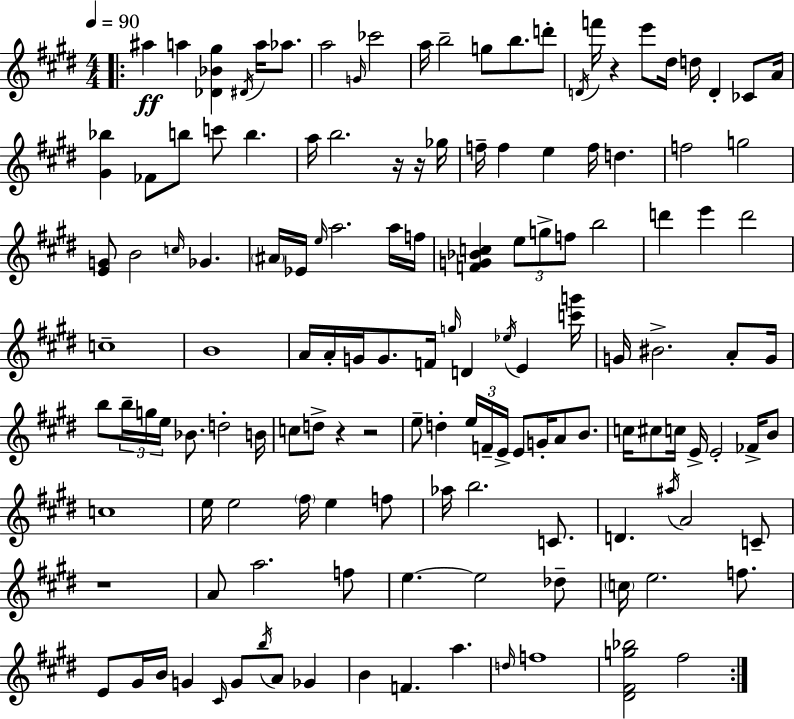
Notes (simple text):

A#5/q A5/q [Db4,Bb4,G#5]/q {D#4/s} A5/s Ab5/e. A5/h {G4/s} Cb6/h A5/s B5/h G5/e B5/e. D6/e {D4/s} F6/s R/q E6/e D#5/s D5/s D4/q Cb4/e A4/s [G#4,Bb5]/q Fb4/e B5/e C6/e B5/q. A5/s B5/h. R/s R/s Gb5/s F5/s F5/q E5/q F5/s D5/q. F5/h G5/h [E4,G4]/e B4/h {C5/s} Gb4/q. A#4/s Eb4/s {E5/s} A5/h. A5/s F5/s [F4,G4,Bb4,C5]/q 3(E5/e G5/e F5/e) B5/h D6/q E6/q D6/h C5/w B4/w A4/s A4/s G4/s G4/e. F4/s {G5/s} D4/q {Eb5/s} E4/q [C6,G6]/s G4/s B#4/h. A4/e G4/s B5/e 3(B5/s G5/s E5/s) Bb4/e. D5/h B4/s C5/e D5/e R/q R/h E5/e D5/q 3(E5/s F4/s E4/s) E4/e G4/s A4/e B4/e. C5/s C#5/e C5/s E4/s E4/h Fb4/s B4/e C5/w E5/s E5/h F#5/s E5/q F5/e Ab5/s B5/h. C4/e. D4/q. {A#5/s} A4/h C4/e R/w A4/e A5/h. F5/e E5/q. E5/h Db5/e C5/s E5/h. F5/e. E4/e G#4/s B4/s G4/q {C#4/s} G4/e {B5/s} A4/e Gb4/q B4/q F4/q. A5/q. {D5/s} F5/w [D#4,F#4,G5,Bb5]/h F#5/h